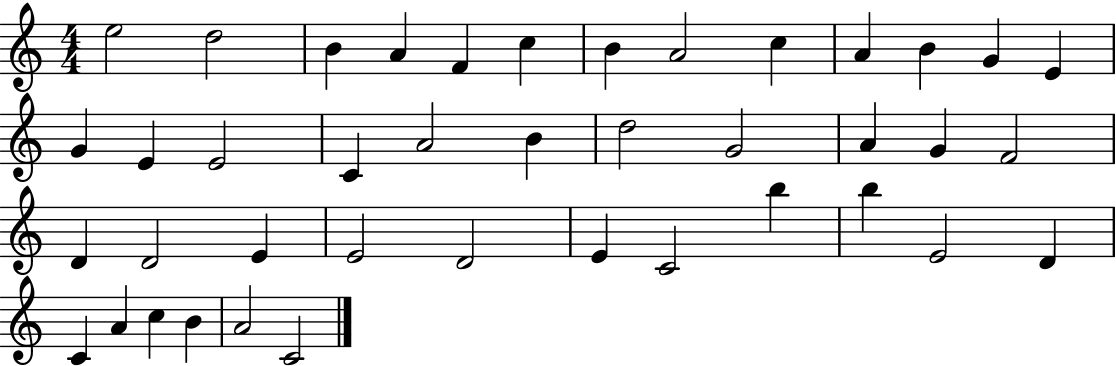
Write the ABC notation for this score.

X:1
T:
M:4/4
L:1/8
K:C
e4 d4 | B2 A2 F2 c2 | B2 A4 c2 | A2 B2 G2 E2 |
G2 E2 E4 | C2 A4 B2 | d4 G4 | A2 G2 F4 |
D2 D4 E2 | E4 D4 | E2 C4 b2 | b2 E4 D2 |
C2 A2 c2 B2 | A4 C4 |]